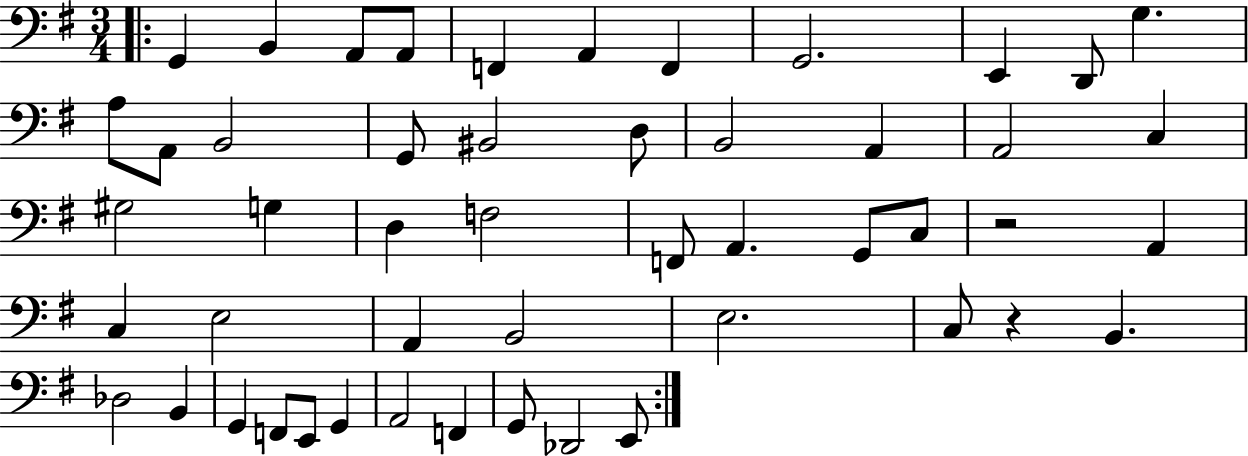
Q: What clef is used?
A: bass